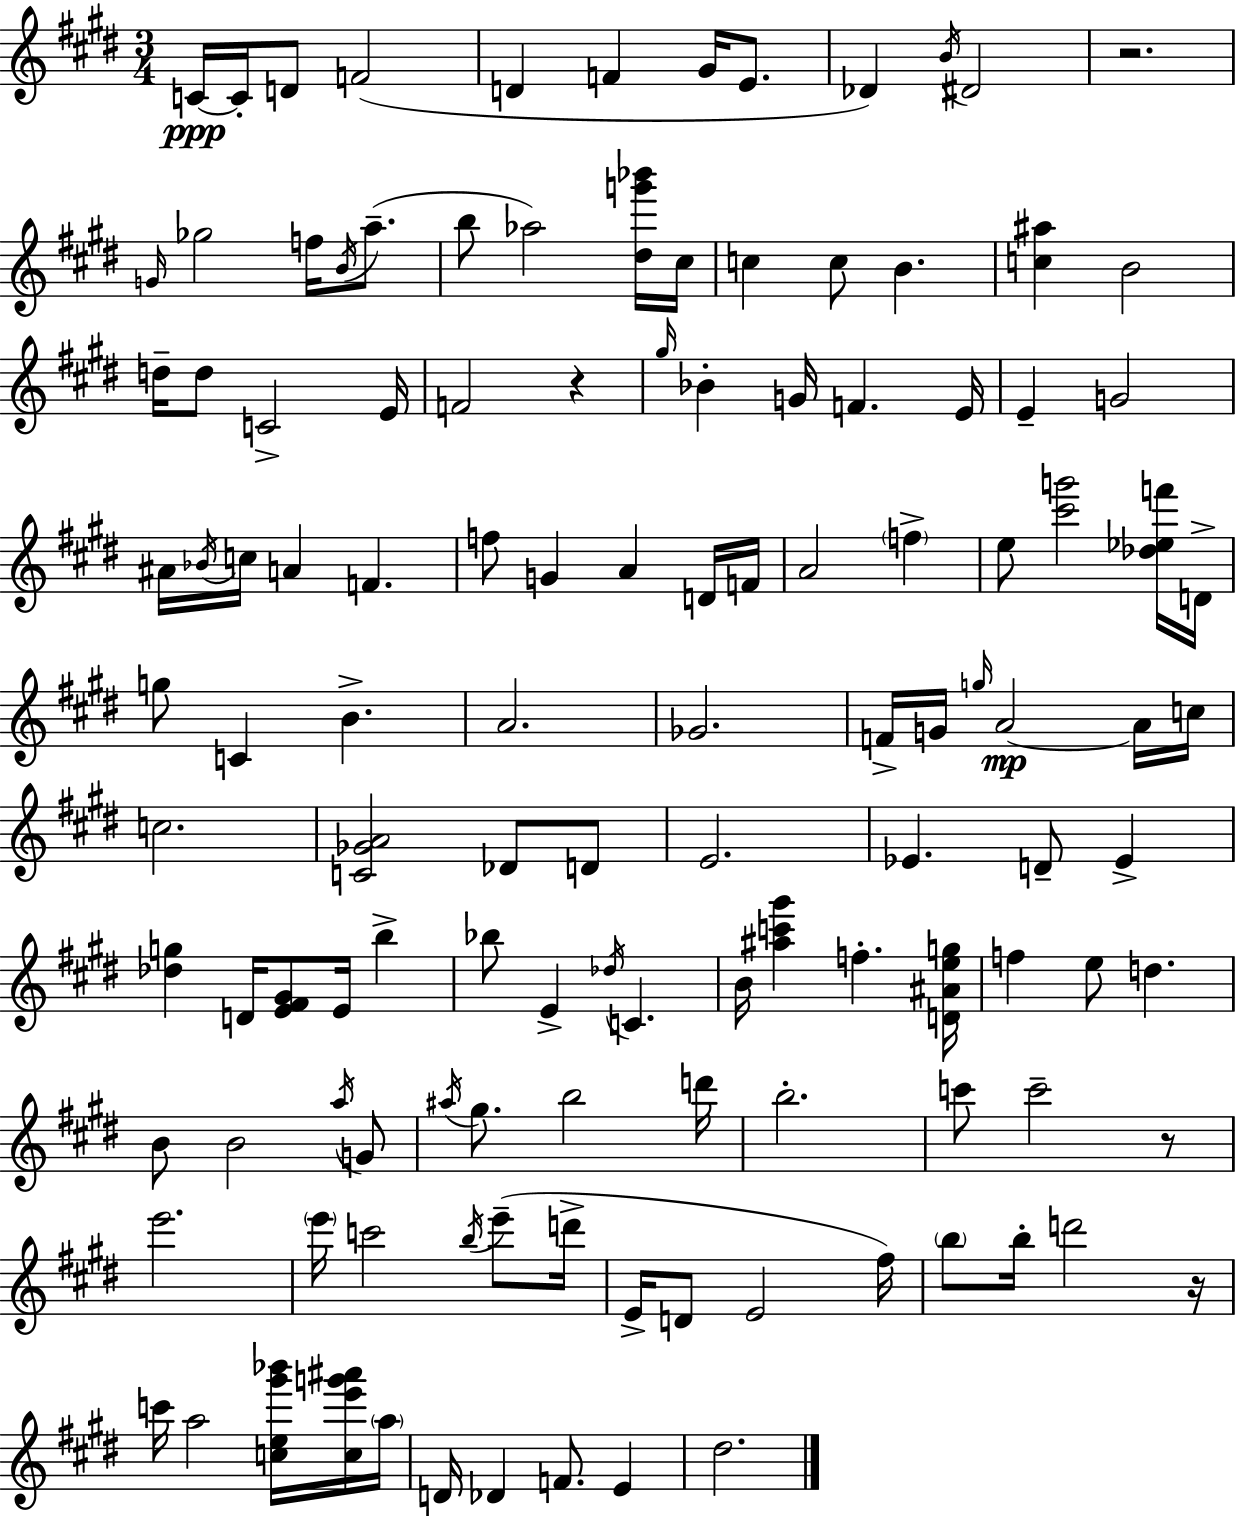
X:1
T:
M:3/4
L:1/8
K:E
!ppp!=C/2- .=C/2 =D (=F4 | =D2 =F2 G/2 E3/2 | _D2) {/B/2} ^D4 | z6 |
{=G/2} _g4 =f/2 {/B/2} (!tenuto!a3/2 | b _a4) [d=g'_b']/2 c/2 | =c2 =c B3 | [=c^a]2 B4 |
!tenuto!=d/2 =d !accent!=C4 E/2 | =F4 z2 | {g/2} ._B2 =G/2 =F3 E/2 | !tenuto!E2 =G4 |
^A/2 {/_B/2} =c/2 =A2 =F3 | =f =G2 A2 =D/2 =F/2 | A4 !accent!=f2 | e [c'=g']4 [_d_e=f']/2 !accent!=D/2 |
=g =C2 !accent!B3 | A6 | _G6 | !accent!=F/2 =G/2 {=g/2} !mp!A4- A/2 =c/2 |
=c6 | [=C_GA]4 _D =D | E6 | _E3 !tenuto!=D !accent!_E2 |
[_d=g]2 =D/2 [EF^G] E/2 !accent!b2 | _b !accent!E2 {/_d/2} =C3 | B/2 [^a=c'g']2 .=f3 [=D^Ae=g]/2 | =f2 e =d3 |
B B4 {/a/2} =G | {/^a/2} g3/2 b4 =d'/2 | .b6 | =c' !tenuto!=c'4 z |
e'6 | e'/2 =c'4 {/b/2} (!tenuto!e' !accent!=d'/2 | !accent!E/2 =D E4 f/2) | b .b/2 =d'4 z/2 |
=c'/2 a4 [=ceg'_b']/2 [=ce'=g'^a']/2 =a/2 | =D/2 _D2 =F3/2 E2 | d6 |]